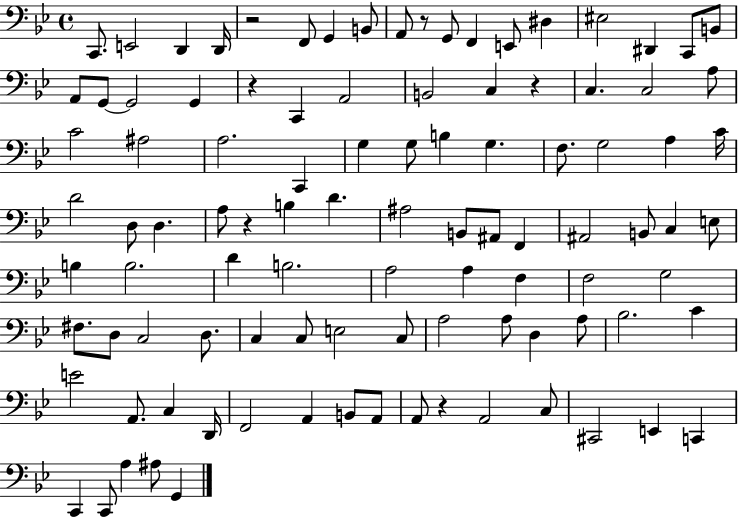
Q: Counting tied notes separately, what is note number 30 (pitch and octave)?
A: A3